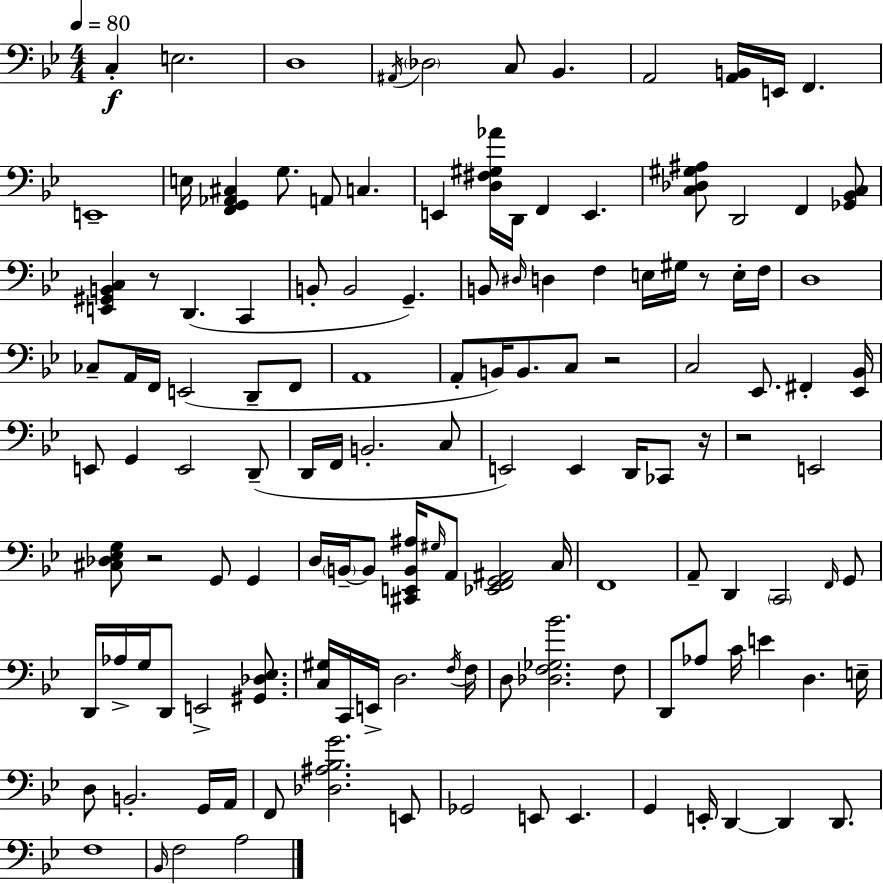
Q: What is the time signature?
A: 4/4